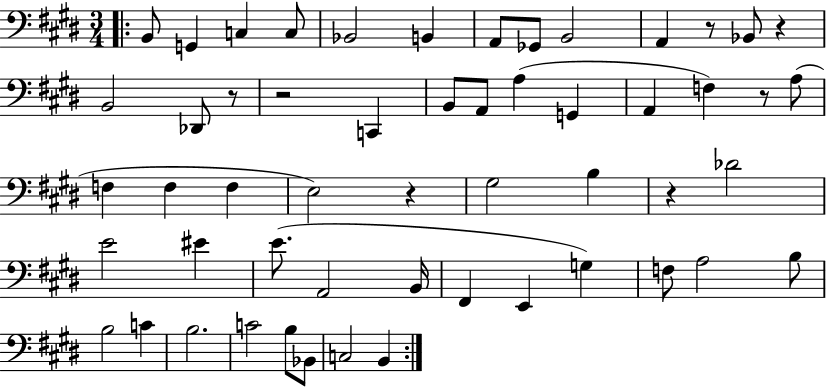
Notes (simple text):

B2/e G2/q C3/q C3/e Bb2/h B2/q A2/e Gb2/e B2/h A2/q R/e Bb2/e R/q B2/h Db2/e R/e R/h C2/q B2/e A2/e A3/q G2/q A2/q F3/q R/e A3/e F3/q F3/q F3/q E3/h R/q G#3/h B3/q R/q Db4/h E4/h E#4/q E4/e. A2/h B2/s F#2/q E2/q G3/q F3/e A3/h B3/e B3/h C4/q B3/h. C4/h B3/e Bb2/e C3/h B2/q